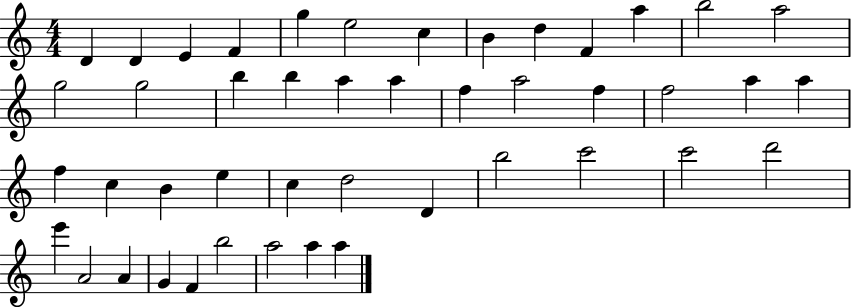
{
  \clef treble
  \numericTimeSignature
  \time 4/4
  \key c \major
  d'4 d'4 e'4 f'4 | g''4 e''2 c''4 | b'4 d''4 f'4 a''4 | b''2 a''2 | \break g''2 g''2 | b''4 b''4 a''4 a''4 | f''4 a''2 f''4 | f''2 a''4 a''4 | \break f''4 c''4 b'4 e''4 | c''4 d''2 d'4 | b''2 c'''2 | c'''2 d'''2 | \break e'''4 a'2 a'4 | g'4 f'4 b''2 | a''2 a''4 a''4 | \bar "|."
}